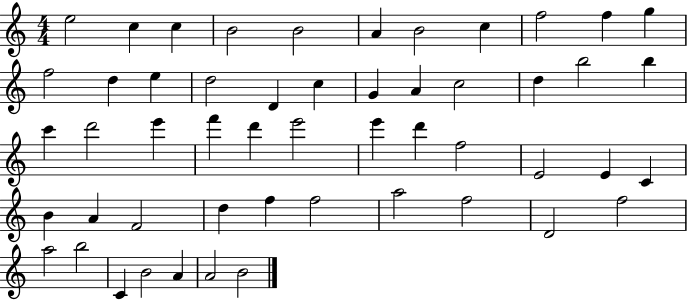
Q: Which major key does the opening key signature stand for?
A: C major